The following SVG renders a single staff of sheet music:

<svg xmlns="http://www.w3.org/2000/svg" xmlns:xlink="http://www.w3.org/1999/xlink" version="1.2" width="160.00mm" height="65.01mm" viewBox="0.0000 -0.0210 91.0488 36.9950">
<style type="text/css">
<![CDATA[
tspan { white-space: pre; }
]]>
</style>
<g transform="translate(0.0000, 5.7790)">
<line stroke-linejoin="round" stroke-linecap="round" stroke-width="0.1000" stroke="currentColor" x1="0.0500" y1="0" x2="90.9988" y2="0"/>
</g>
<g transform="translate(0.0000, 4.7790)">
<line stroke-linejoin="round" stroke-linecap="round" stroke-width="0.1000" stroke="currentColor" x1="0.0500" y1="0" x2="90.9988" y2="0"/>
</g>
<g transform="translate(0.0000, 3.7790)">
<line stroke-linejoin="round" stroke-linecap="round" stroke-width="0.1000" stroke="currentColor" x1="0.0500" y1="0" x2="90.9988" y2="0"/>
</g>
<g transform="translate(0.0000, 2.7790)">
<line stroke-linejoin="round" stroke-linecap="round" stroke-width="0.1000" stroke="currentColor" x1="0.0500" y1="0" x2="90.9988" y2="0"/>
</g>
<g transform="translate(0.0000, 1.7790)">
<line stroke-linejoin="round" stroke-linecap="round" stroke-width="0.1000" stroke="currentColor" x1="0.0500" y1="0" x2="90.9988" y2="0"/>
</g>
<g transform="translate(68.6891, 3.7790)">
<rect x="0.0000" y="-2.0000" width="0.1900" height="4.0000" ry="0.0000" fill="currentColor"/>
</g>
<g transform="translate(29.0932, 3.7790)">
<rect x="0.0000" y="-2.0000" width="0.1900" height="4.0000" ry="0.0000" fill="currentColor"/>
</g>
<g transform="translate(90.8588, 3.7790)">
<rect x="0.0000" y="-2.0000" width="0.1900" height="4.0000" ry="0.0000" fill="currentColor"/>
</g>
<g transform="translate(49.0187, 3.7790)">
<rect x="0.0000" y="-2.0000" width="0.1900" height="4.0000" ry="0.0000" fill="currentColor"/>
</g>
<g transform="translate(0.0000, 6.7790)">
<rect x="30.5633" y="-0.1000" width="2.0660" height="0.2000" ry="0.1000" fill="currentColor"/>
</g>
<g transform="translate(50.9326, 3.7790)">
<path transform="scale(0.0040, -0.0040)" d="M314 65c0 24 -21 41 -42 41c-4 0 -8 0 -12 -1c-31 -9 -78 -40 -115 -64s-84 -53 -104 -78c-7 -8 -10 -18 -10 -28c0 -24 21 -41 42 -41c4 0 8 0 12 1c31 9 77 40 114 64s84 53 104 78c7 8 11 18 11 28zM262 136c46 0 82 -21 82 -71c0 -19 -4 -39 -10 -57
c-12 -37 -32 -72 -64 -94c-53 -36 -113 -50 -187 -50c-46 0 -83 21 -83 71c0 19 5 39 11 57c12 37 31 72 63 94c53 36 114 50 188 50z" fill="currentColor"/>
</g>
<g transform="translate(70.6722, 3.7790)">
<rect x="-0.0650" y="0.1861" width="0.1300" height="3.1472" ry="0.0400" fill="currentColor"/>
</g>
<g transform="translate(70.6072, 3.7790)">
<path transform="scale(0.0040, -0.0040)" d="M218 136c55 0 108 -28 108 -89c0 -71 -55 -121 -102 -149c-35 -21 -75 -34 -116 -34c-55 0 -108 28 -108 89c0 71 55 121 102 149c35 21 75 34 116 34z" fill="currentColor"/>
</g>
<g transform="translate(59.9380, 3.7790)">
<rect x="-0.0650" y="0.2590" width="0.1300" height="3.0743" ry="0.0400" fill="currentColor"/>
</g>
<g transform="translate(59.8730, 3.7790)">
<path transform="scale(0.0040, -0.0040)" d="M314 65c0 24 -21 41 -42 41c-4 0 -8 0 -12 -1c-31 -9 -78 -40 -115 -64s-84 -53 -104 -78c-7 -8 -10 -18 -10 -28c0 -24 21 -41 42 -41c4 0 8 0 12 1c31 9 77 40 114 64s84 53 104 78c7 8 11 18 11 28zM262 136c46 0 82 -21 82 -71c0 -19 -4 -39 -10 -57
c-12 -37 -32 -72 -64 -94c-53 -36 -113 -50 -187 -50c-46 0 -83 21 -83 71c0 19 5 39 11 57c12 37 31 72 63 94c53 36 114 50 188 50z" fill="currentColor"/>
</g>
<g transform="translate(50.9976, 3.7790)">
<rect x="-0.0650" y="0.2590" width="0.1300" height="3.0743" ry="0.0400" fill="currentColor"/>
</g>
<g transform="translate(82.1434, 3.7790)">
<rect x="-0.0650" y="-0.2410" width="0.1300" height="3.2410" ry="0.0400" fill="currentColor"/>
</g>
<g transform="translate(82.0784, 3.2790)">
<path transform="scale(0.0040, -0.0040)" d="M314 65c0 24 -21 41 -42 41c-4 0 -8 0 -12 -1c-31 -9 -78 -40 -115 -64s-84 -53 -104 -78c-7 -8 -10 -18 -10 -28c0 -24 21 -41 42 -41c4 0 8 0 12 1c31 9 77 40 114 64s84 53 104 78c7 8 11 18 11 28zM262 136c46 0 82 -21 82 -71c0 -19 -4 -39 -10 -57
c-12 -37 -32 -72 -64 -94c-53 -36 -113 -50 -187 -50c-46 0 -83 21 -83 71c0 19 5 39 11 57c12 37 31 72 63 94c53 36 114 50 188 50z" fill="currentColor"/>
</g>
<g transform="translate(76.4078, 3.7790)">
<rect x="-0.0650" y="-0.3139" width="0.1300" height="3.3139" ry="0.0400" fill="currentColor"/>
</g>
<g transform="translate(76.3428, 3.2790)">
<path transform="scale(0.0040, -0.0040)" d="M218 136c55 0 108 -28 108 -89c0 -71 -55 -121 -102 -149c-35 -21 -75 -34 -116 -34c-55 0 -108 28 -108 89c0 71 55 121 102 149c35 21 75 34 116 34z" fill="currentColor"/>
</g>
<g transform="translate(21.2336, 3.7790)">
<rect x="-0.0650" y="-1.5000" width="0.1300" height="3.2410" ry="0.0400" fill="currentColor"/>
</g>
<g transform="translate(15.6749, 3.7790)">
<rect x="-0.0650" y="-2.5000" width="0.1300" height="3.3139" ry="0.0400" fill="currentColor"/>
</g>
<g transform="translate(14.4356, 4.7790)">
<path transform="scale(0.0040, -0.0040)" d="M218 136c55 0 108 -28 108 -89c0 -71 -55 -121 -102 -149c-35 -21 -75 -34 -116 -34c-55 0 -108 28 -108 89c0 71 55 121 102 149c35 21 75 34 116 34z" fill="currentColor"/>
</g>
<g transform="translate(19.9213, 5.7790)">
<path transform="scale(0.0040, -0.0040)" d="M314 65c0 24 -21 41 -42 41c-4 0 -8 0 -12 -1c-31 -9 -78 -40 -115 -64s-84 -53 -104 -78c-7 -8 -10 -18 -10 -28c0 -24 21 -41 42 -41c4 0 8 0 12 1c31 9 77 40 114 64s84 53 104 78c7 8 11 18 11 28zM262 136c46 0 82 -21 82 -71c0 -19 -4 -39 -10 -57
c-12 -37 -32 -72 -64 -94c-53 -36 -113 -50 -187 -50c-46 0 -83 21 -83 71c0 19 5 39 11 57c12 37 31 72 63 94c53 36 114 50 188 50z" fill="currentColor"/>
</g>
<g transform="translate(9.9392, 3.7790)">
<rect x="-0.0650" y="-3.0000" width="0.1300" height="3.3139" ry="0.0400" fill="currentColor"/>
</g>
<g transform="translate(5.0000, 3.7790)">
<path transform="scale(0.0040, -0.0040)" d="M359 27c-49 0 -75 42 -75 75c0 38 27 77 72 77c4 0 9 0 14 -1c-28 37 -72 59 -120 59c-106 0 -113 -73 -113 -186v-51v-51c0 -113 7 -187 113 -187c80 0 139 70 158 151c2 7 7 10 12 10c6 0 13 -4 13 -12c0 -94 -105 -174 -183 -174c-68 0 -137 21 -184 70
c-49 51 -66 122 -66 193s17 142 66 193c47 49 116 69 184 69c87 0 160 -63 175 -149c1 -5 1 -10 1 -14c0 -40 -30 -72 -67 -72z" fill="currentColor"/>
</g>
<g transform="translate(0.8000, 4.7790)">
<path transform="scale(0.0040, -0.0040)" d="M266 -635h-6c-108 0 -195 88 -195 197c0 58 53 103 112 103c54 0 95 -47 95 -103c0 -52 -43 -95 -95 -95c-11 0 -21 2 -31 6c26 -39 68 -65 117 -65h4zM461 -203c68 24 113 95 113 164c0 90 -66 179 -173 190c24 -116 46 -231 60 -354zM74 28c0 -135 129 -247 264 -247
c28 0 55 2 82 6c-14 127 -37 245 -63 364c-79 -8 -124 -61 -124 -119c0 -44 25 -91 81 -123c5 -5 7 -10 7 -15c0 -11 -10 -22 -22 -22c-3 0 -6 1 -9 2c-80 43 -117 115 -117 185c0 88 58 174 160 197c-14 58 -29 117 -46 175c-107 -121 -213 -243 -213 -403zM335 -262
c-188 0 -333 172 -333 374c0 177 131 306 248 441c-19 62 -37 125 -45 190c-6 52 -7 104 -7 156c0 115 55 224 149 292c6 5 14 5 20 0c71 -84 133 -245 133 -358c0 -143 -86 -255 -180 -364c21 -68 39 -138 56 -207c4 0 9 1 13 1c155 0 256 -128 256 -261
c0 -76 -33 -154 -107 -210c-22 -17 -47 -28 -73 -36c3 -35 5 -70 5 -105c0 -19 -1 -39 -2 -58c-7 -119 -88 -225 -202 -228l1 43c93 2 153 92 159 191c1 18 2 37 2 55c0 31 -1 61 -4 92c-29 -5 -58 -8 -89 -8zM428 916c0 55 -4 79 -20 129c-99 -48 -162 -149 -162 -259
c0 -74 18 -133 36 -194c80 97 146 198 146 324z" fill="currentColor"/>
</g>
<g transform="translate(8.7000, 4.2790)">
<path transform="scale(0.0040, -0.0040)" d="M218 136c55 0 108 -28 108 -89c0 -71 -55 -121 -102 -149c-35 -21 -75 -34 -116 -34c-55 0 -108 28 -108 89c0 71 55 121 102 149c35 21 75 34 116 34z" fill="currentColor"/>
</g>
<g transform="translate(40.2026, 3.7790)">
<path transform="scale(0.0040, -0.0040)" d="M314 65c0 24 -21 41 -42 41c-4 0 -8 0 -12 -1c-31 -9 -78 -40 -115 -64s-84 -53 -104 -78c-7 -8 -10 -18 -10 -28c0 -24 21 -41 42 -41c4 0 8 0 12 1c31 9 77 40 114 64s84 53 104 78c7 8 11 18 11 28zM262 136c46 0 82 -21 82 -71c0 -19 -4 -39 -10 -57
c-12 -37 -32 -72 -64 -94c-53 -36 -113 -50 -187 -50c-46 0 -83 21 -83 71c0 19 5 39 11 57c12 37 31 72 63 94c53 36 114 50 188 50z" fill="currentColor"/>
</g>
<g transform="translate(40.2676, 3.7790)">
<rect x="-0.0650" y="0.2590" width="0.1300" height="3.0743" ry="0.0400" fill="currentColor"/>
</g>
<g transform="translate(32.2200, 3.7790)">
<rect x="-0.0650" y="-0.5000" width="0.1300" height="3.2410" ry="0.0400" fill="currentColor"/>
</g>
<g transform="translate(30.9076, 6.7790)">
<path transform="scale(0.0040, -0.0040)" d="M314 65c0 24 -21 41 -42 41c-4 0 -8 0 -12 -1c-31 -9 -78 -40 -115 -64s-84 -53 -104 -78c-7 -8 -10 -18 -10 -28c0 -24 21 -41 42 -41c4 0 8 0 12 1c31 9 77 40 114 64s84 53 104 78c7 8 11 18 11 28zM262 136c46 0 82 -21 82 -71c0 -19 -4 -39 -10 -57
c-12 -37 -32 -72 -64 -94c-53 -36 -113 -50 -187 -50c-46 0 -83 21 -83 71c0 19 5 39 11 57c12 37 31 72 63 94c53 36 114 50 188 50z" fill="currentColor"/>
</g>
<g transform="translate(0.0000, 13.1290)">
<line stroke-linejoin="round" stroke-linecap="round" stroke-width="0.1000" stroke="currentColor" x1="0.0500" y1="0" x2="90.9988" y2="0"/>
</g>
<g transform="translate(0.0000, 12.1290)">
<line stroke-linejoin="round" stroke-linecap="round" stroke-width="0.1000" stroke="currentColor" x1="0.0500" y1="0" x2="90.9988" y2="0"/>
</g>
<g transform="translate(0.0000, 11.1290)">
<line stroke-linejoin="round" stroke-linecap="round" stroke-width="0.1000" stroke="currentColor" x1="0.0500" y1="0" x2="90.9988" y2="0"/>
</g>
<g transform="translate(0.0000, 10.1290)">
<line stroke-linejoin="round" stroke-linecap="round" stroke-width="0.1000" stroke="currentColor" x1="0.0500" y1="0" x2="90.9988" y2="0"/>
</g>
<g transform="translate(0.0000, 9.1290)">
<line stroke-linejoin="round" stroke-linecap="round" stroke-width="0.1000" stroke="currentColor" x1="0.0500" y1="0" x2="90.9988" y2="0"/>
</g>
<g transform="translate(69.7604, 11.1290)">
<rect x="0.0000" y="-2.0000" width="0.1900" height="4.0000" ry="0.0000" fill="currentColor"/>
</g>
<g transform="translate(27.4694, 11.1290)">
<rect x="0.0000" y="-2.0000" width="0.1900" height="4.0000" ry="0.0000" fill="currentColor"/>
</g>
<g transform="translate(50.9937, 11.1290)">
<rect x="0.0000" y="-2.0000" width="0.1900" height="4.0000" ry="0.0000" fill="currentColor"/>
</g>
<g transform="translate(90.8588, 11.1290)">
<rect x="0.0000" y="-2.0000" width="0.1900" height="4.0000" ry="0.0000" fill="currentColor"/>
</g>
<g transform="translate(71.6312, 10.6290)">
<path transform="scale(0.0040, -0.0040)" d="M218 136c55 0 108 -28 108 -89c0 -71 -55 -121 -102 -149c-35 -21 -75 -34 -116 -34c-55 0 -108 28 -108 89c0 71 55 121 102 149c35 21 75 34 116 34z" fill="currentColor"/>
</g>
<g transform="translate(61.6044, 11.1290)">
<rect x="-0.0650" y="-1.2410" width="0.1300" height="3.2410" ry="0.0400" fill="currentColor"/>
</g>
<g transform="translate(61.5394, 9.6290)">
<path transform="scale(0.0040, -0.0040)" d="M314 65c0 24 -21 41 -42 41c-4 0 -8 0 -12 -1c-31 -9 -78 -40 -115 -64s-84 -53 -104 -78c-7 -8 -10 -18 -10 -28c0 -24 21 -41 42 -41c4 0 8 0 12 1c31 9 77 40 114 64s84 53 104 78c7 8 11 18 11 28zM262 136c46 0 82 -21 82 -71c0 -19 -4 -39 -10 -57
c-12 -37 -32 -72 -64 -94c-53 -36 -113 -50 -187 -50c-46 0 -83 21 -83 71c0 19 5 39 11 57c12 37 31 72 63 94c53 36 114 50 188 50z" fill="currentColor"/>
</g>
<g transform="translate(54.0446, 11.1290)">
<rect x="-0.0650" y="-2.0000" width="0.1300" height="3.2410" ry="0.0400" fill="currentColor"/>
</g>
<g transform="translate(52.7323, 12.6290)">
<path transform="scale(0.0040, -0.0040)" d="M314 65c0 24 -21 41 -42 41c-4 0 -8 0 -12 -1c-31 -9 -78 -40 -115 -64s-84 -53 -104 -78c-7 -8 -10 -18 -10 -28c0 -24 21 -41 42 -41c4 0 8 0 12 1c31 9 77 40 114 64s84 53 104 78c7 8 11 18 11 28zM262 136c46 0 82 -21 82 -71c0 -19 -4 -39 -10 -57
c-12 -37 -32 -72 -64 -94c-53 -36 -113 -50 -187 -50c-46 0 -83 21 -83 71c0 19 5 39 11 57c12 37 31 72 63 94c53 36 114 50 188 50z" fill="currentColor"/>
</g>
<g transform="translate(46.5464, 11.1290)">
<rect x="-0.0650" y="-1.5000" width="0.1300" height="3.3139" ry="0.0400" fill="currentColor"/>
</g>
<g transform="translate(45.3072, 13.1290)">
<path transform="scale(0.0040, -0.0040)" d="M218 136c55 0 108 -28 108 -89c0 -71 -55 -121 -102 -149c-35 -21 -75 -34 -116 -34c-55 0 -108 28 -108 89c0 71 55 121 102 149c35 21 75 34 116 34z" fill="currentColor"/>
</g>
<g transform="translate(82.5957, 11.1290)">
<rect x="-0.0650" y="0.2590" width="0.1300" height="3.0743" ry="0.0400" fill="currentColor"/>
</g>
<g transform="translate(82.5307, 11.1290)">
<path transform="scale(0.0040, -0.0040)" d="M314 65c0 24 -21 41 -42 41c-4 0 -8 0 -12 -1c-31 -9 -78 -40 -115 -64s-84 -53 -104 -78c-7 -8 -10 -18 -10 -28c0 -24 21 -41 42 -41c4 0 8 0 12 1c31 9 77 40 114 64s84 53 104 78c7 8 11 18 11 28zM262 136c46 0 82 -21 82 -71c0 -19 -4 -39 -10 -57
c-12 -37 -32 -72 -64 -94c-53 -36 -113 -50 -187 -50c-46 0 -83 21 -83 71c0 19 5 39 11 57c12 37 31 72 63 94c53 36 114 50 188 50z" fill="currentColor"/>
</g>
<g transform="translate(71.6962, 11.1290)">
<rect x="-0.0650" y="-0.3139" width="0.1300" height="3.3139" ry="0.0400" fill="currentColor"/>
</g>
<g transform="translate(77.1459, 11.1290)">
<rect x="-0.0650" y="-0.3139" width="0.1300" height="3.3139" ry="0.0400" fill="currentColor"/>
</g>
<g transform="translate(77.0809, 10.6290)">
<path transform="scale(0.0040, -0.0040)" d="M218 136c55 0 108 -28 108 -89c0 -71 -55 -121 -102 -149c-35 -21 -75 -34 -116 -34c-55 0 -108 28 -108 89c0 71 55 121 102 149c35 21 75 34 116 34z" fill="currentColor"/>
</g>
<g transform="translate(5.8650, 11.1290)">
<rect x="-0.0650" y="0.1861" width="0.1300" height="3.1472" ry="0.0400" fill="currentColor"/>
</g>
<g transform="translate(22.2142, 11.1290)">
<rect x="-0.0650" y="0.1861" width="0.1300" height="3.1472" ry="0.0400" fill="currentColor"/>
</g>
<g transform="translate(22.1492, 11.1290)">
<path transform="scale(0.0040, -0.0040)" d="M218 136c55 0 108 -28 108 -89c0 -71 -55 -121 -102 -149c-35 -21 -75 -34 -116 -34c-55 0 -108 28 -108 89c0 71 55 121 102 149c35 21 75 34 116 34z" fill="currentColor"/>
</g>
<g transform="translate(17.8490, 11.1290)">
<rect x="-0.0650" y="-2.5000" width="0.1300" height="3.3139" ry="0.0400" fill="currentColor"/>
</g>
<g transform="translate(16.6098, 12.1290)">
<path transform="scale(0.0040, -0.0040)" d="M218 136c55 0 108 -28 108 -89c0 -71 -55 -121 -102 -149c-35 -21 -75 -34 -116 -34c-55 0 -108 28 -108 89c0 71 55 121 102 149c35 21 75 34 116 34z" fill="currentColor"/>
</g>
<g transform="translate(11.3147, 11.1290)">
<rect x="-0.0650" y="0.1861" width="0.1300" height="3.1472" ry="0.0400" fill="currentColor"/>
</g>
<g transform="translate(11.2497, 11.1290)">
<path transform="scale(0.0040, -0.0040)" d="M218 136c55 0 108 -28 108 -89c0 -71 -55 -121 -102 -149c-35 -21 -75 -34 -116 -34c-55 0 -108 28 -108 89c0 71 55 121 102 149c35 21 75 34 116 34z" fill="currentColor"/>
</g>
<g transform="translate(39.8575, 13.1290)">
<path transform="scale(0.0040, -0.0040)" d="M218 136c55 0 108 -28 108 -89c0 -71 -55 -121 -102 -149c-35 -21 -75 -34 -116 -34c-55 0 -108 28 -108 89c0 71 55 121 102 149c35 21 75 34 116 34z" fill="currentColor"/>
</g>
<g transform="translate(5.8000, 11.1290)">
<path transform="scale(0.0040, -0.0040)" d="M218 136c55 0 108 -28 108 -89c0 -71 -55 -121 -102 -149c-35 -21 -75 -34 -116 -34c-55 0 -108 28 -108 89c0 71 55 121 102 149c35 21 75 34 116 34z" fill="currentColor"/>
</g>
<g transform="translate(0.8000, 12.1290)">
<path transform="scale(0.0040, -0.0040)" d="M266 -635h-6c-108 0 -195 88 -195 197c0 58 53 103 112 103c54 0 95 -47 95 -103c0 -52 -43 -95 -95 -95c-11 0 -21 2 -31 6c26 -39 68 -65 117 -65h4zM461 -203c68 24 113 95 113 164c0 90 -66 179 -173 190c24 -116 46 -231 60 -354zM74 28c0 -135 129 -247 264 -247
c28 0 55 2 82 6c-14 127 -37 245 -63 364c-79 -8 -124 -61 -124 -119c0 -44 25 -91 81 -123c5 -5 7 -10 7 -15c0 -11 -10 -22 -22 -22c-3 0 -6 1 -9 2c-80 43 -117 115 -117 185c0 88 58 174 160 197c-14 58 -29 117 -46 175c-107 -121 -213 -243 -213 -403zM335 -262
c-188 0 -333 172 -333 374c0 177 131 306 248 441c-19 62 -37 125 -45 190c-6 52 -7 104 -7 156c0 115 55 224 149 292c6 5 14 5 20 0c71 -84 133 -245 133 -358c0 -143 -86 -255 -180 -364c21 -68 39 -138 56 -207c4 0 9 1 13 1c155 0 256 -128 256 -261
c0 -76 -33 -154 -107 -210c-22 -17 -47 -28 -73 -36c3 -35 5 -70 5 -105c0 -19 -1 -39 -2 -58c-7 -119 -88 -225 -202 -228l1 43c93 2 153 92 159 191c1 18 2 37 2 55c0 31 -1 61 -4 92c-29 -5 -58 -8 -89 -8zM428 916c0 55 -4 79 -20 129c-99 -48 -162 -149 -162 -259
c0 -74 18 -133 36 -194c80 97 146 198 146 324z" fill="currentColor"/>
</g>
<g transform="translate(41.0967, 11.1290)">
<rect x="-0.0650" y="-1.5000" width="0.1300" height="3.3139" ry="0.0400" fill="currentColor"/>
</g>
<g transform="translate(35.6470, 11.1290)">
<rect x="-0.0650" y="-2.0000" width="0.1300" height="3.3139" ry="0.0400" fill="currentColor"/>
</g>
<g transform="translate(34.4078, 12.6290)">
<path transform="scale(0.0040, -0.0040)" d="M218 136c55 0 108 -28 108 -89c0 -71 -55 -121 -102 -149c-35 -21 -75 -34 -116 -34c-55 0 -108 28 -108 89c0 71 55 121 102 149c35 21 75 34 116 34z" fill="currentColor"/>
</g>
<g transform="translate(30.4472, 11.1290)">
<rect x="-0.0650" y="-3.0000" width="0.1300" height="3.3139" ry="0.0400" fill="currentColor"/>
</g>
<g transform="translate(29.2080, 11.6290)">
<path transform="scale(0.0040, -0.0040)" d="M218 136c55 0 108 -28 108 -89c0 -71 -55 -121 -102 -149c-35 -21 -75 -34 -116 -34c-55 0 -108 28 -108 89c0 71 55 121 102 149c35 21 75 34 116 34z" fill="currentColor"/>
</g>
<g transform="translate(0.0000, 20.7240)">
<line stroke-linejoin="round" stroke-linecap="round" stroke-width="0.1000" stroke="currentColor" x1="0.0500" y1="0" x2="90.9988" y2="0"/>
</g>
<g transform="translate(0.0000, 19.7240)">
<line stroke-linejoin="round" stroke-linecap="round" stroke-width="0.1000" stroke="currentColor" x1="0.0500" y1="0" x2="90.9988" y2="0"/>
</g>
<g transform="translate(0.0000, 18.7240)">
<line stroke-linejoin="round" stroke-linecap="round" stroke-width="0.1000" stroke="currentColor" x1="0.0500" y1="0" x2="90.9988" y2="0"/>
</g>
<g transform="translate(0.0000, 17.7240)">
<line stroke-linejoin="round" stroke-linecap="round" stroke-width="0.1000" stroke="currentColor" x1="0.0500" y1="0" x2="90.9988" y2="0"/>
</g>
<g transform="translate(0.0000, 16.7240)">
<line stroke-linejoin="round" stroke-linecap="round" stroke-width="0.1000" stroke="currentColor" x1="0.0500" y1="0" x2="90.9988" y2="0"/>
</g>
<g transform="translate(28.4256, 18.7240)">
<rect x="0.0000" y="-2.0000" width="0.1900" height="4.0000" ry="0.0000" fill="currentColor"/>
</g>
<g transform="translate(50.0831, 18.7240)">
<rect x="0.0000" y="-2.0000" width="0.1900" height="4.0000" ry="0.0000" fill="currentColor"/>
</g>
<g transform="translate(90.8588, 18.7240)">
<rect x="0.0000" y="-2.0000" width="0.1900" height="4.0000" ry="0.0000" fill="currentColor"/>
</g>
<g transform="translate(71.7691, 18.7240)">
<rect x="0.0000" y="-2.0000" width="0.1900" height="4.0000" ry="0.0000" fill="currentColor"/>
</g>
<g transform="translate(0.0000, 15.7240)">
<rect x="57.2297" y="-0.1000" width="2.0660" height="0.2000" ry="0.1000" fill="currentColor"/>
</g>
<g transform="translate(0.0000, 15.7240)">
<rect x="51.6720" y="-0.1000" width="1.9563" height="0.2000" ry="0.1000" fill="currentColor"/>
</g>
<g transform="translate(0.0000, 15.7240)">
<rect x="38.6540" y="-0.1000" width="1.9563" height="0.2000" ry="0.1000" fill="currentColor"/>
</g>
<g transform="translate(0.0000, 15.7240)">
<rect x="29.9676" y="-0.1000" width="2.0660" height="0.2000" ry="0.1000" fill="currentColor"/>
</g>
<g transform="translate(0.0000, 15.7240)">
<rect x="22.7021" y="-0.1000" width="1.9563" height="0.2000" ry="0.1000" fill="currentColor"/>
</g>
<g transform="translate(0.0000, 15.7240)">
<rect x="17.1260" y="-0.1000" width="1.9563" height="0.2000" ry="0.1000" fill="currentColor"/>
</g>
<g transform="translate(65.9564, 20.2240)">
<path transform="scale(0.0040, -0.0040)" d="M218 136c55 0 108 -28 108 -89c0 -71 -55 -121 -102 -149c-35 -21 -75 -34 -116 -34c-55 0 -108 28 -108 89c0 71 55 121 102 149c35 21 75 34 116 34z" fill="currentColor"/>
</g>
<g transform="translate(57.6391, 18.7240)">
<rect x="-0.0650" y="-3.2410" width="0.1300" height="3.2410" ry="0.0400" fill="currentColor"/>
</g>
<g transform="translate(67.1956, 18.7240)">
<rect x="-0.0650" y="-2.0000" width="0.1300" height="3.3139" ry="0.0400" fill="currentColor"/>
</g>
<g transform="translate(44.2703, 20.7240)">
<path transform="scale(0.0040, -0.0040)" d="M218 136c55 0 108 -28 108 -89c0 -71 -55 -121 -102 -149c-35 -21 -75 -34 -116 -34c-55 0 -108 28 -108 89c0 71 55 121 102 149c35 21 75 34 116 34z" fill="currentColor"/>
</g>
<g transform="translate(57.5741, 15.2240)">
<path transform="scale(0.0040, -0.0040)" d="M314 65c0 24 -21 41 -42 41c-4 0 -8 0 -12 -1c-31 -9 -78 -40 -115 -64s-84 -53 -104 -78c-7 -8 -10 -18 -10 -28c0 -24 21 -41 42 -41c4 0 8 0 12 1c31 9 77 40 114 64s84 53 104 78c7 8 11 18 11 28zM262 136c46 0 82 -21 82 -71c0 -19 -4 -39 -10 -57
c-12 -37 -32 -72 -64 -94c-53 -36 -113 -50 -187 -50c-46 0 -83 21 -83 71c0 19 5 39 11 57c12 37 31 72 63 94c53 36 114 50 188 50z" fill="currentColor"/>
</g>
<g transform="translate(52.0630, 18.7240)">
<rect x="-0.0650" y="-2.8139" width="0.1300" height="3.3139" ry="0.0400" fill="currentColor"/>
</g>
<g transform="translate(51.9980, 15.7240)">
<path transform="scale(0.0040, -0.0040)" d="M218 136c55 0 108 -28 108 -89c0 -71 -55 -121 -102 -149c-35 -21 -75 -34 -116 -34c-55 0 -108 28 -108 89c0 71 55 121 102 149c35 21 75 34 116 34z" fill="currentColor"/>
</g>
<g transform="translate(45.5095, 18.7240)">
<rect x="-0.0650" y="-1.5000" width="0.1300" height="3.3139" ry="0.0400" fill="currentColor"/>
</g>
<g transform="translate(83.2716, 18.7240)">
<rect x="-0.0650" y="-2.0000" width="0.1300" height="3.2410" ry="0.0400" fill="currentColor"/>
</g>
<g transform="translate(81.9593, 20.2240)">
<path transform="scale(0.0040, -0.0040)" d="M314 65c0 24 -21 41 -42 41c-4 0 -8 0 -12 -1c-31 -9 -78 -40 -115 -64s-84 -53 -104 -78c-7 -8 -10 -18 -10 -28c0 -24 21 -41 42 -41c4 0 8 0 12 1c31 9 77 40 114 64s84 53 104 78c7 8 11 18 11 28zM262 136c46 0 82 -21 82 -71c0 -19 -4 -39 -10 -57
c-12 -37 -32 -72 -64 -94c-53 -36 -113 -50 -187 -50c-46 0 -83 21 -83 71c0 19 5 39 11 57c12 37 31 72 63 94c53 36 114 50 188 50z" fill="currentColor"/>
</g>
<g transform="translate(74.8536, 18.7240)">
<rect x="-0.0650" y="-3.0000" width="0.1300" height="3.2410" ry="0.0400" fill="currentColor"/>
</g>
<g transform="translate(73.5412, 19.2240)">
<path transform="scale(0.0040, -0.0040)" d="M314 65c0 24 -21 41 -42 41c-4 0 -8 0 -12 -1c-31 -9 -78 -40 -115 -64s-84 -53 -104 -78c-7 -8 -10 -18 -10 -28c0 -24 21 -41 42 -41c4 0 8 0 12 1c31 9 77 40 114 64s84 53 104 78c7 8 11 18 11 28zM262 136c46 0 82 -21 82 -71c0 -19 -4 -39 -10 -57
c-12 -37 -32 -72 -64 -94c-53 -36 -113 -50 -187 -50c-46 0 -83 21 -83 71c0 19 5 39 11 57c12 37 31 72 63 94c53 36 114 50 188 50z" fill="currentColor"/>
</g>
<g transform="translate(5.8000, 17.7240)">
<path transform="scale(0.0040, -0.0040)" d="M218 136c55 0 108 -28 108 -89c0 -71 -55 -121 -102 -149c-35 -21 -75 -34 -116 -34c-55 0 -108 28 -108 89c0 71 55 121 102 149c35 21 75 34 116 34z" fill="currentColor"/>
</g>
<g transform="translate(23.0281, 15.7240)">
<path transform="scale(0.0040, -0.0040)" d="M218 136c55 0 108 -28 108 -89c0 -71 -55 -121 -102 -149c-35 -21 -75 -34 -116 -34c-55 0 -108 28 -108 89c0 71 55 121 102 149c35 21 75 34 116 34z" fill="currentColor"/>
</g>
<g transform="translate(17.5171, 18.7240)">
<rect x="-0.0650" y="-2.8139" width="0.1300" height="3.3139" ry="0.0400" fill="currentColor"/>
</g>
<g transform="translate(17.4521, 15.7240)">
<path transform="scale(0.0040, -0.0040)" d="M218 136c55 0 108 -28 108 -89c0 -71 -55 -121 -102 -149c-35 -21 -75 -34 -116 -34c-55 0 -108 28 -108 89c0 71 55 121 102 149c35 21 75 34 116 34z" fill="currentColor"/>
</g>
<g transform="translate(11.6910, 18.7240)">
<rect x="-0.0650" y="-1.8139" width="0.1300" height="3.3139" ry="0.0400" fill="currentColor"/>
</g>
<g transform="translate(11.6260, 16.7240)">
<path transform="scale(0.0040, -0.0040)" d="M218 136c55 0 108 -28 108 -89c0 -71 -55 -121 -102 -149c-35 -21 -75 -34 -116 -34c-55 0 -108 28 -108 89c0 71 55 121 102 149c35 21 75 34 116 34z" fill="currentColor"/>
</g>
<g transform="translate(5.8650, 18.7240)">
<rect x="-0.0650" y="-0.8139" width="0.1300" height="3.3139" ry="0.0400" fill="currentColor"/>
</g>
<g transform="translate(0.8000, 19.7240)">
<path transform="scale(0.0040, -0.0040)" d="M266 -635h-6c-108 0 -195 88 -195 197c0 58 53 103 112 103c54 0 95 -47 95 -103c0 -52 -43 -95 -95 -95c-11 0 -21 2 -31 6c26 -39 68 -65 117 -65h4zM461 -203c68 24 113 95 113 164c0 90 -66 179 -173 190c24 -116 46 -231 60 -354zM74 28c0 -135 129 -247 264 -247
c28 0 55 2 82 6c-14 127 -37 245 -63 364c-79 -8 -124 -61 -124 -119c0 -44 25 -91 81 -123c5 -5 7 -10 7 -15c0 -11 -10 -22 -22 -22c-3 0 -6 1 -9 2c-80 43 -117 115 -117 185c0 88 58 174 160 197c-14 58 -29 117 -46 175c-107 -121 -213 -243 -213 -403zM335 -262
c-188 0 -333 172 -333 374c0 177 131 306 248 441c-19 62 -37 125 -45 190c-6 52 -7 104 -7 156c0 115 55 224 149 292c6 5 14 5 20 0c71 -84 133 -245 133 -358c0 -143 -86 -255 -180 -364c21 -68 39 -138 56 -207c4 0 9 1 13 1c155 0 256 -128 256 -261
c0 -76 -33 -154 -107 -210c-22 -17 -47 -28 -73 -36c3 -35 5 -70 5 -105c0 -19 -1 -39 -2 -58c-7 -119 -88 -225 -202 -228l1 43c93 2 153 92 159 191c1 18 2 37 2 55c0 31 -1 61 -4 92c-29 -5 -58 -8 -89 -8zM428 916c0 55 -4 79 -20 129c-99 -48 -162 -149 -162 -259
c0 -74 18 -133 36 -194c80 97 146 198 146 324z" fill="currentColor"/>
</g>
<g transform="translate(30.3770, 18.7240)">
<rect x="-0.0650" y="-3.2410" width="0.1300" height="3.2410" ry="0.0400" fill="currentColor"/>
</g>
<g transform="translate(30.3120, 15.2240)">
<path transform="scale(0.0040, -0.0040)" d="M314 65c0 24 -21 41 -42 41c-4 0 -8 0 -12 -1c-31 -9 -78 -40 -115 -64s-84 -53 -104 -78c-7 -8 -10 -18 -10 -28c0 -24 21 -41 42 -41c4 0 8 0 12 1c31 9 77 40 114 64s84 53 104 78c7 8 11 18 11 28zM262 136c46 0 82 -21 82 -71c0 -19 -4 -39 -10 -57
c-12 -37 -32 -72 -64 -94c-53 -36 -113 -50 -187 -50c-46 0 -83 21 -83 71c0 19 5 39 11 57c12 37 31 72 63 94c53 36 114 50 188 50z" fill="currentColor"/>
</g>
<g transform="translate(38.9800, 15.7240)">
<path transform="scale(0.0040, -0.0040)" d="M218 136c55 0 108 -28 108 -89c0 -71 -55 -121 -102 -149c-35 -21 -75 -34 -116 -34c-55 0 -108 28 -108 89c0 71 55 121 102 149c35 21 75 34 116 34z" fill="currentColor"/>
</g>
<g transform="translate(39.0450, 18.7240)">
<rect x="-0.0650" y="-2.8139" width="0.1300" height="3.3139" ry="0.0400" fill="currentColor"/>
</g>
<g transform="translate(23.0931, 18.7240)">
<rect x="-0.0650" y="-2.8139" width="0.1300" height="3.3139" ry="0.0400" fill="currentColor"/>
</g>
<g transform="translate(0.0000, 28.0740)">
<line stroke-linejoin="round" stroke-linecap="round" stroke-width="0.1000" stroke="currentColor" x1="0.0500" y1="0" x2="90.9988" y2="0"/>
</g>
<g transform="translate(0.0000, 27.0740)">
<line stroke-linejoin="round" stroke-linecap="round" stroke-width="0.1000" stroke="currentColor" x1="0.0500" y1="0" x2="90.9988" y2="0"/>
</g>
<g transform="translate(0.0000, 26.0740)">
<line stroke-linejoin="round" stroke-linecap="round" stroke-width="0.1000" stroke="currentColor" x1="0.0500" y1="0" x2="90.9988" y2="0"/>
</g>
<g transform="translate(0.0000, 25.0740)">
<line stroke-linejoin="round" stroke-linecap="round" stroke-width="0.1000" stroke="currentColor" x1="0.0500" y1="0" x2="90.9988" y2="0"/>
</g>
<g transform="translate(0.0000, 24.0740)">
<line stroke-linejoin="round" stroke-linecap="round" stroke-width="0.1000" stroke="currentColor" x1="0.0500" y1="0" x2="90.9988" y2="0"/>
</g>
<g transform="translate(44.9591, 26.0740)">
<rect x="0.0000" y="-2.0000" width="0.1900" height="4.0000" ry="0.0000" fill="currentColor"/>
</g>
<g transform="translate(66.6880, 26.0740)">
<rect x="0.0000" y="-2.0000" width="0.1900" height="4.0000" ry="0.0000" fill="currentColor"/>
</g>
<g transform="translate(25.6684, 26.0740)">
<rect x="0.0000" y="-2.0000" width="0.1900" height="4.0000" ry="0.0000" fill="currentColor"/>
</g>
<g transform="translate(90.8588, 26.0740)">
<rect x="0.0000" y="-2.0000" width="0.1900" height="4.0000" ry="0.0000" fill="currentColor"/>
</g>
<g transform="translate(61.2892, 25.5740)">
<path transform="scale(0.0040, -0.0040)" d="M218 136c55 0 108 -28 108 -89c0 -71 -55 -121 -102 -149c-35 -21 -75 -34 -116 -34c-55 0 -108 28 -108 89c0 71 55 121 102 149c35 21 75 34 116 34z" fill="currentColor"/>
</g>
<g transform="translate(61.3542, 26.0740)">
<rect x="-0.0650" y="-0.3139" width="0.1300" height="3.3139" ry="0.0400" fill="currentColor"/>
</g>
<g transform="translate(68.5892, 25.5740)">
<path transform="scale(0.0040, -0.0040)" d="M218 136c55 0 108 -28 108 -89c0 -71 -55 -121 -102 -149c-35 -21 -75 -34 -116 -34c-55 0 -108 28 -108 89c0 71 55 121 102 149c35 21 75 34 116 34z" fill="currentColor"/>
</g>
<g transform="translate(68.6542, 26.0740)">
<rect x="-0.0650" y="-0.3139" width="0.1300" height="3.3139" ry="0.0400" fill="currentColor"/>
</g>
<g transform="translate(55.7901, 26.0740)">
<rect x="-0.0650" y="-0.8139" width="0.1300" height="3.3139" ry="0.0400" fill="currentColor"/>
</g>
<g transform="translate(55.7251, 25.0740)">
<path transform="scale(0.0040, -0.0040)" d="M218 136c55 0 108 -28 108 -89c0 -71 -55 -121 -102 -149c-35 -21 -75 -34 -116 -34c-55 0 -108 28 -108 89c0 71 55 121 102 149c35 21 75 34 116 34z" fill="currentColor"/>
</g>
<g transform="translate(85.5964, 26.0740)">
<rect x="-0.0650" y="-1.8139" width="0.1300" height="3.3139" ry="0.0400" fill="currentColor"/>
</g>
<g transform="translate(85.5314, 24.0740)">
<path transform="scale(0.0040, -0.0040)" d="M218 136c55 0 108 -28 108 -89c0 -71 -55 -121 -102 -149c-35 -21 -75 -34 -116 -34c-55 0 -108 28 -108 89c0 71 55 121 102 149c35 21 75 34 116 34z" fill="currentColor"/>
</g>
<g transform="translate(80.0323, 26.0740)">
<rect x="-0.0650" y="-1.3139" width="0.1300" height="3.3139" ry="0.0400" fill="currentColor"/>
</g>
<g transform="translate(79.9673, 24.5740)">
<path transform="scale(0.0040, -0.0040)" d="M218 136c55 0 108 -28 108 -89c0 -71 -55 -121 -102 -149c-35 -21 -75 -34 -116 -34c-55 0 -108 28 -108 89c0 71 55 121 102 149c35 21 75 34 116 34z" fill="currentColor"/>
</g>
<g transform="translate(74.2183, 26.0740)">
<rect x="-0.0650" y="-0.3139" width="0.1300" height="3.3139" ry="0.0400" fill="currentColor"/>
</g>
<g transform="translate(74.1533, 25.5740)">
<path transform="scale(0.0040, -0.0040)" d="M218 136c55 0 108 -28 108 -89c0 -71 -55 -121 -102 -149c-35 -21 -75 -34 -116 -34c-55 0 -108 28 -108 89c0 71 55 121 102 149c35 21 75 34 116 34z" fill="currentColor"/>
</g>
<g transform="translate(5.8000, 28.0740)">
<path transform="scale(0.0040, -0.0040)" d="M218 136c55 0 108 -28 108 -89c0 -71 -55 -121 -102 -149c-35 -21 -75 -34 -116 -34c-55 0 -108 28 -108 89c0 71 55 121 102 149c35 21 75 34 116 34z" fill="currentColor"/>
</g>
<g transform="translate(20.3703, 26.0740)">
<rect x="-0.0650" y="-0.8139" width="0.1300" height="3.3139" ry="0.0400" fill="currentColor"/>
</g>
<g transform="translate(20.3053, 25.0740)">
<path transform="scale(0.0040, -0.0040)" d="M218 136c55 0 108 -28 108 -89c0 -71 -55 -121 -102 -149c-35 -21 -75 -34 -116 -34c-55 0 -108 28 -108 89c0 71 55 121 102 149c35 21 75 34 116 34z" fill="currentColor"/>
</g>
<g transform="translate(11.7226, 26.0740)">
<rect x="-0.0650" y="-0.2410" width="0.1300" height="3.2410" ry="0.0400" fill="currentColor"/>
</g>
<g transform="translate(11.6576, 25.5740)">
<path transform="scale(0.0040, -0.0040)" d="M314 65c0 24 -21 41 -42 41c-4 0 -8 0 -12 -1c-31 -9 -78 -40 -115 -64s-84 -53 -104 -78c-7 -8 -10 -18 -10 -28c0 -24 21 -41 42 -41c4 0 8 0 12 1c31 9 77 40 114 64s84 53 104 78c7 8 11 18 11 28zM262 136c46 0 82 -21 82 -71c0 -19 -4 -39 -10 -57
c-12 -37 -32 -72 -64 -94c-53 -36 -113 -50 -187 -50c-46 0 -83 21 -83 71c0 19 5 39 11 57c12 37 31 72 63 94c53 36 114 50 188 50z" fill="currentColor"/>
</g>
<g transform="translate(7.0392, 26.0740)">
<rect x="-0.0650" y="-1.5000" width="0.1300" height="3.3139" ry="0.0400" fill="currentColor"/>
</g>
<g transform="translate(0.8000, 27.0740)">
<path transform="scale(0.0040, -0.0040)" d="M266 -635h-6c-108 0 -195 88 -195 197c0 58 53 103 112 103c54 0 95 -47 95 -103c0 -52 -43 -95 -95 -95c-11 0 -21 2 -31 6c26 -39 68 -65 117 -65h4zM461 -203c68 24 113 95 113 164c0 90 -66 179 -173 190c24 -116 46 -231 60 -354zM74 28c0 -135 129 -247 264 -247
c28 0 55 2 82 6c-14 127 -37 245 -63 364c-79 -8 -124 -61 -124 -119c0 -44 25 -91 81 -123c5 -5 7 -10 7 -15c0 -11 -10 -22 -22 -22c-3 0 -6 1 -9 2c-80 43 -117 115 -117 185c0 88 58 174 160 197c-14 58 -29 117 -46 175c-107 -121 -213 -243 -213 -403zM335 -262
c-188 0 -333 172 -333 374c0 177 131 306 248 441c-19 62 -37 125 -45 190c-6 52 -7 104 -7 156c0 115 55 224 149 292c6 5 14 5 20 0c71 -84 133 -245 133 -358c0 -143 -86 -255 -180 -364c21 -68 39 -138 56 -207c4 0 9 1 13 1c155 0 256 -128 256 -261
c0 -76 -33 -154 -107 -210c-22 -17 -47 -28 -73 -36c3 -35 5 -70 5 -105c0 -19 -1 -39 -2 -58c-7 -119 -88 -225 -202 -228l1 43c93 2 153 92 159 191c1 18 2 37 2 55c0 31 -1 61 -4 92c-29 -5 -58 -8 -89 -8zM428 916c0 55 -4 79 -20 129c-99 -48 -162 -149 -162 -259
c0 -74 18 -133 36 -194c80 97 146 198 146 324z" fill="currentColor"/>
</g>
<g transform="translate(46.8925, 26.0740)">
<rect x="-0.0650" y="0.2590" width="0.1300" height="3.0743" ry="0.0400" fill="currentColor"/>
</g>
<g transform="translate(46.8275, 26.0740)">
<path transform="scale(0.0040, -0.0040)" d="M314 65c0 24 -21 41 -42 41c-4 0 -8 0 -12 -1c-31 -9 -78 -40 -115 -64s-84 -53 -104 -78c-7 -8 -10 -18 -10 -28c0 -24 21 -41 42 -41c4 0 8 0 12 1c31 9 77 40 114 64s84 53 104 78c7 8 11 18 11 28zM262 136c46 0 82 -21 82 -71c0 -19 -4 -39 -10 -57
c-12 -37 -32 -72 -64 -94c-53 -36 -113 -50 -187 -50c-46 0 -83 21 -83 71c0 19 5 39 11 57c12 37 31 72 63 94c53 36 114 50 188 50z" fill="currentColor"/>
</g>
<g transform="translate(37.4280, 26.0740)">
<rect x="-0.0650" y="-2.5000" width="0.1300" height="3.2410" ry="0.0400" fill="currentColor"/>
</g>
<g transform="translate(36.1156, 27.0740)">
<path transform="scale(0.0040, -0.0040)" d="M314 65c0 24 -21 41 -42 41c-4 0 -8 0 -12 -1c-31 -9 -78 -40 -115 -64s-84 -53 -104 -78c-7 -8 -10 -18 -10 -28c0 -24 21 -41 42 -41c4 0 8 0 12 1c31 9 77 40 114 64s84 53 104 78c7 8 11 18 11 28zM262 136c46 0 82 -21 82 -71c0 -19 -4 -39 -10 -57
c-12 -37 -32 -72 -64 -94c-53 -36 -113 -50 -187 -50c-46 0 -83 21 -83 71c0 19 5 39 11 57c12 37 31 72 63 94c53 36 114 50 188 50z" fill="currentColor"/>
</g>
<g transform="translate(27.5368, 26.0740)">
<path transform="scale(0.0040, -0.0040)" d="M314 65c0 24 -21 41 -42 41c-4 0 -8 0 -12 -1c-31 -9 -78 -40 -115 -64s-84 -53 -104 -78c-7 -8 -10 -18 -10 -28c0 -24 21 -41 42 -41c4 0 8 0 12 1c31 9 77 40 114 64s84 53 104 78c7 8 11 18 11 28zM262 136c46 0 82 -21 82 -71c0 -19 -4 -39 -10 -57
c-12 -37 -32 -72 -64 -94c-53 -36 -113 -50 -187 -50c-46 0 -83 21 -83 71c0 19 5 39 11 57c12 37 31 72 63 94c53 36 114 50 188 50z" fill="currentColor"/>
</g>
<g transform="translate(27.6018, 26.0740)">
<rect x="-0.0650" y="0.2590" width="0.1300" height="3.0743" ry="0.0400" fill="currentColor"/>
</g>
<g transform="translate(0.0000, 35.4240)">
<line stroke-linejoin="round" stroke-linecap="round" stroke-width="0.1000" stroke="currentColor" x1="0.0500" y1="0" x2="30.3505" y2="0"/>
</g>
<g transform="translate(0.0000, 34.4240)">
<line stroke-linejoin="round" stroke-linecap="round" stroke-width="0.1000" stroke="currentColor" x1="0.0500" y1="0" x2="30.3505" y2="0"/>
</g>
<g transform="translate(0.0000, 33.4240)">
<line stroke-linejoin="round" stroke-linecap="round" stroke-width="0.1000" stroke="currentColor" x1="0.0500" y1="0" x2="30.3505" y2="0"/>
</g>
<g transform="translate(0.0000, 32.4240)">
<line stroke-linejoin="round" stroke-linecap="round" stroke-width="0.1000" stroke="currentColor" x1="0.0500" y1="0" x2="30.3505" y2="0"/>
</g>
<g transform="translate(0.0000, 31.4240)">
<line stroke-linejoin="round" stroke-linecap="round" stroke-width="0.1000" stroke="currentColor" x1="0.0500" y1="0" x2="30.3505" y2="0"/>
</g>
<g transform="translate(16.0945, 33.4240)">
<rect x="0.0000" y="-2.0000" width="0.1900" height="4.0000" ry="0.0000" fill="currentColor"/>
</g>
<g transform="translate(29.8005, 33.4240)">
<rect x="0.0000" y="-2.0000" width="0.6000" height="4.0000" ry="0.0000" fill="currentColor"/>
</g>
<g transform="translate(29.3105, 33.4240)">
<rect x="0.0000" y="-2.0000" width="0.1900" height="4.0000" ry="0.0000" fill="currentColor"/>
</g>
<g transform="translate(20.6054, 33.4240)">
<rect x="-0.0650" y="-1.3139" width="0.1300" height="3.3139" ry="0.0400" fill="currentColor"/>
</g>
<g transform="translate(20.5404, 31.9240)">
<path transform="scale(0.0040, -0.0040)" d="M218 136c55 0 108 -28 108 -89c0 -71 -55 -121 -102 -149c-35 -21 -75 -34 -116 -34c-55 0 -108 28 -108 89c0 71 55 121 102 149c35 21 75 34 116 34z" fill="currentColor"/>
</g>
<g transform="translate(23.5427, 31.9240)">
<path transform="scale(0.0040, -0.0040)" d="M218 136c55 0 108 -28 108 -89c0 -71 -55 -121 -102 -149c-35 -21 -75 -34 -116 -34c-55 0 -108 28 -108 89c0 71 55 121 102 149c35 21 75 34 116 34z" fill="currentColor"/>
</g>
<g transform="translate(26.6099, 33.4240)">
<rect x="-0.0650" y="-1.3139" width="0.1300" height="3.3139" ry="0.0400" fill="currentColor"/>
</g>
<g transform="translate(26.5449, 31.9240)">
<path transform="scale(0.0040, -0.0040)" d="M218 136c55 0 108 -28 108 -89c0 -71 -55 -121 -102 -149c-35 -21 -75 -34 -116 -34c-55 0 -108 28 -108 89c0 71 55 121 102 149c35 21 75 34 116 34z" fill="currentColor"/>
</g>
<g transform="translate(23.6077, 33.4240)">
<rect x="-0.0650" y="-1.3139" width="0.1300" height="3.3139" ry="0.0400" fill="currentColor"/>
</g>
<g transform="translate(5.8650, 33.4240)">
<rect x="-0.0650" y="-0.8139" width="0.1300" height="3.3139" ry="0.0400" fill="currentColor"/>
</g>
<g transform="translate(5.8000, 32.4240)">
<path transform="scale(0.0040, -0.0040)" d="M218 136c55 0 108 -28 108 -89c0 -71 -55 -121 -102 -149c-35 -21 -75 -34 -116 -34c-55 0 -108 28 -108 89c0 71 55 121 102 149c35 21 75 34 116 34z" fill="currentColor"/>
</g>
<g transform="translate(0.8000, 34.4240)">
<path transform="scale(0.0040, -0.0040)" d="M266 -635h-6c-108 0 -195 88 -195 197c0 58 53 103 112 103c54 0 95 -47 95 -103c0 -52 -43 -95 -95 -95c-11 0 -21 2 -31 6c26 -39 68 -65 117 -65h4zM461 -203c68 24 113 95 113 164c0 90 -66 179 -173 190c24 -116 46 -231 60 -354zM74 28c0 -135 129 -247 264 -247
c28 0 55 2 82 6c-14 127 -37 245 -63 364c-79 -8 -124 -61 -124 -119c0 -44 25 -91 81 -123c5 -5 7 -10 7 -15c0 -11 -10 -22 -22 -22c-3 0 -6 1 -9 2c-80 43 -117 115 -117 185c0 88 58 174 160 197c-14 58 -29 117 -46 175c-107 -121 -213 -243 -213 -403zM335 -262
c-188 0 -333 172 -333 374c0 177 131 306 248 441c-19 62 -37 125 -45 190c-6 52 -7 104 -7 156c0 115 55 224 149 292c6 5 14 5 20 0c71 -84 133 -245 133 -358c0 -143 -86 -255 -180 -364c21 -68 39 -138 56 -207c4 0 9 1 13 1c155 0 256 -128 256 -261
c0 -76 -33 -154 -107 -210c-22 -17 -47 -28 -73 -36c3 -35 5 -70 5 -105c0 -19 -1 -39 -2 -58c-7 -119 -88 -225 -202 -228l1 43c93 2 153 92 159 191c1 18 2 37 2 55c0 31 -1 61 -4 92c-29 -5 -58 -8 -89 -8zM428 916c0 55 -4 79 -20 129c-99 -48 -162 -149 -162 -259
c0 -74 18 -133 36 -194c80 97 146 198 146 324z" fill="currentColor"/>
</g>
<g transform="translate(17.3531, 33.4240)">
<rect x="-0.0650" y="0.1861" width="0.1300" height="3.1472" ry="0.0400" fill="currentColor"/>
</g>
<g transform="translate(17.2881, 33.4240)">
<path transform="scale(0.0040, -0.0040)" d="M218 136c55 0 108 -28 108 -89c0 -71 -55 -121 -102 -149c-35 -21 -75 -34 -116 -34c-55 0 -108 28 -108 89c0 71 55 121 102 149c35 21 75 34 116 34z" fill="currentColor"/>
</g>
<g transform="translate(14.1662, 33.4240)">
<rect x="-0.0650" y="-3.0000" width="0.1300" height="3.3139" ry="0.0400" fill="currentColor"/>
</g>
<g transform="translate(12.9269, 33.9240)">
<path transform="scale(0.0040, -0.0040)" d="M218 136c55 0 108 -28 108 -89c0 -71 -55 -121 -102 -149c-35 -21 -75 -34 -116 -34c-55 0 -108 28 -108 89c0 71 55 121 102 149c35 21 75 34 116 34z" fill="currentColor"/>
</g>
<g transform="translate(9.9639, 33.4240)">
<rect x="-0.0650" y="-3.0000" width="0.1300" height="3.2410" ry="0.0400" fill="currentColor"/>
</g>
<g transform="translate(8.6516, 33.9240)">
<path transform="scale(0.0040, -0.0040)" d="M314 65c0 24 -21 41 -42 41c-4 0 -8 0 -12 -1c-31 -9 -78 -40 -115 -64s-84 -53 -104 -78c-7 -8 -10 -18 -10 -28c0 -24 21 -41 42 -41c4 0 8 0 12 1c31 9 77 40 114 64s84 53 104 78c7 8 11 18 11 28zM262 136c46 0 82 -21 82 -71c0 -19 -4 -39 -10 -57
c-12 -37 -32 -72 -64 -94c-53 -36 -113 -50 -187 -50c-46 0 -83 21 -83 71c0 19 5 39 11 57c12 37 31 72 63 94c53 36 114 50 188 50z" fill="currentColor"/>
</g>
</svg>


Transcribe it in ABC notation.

X:1
T:
M:C
L:1/8
K:C
A2 G2 E4 | C4 B4 | B4 B4 | B2 c2 c4 |
B2 B2 G2 B2 | A2 F2 E2 E2 | F4 e4 | c2 c2 B4 |
d2 f2 a2 a2 | b4 a2 E2 | a2 b4 F2 | A4 F4 |
E2 c4 d2 | B4 G4 | B4 d2 c2 | c2 c2 e2 f2 |
d2 A4 A2 | B2 e2 e2 e2 |]